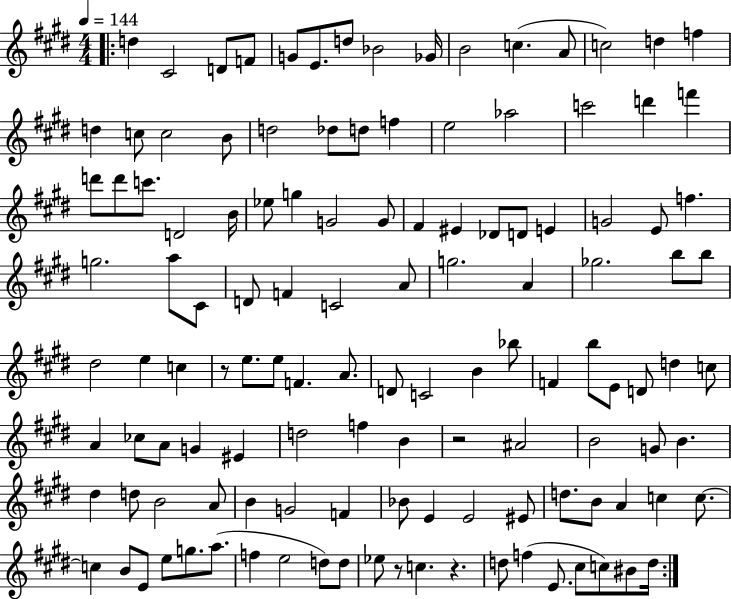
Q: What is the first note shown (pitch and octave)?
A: D5